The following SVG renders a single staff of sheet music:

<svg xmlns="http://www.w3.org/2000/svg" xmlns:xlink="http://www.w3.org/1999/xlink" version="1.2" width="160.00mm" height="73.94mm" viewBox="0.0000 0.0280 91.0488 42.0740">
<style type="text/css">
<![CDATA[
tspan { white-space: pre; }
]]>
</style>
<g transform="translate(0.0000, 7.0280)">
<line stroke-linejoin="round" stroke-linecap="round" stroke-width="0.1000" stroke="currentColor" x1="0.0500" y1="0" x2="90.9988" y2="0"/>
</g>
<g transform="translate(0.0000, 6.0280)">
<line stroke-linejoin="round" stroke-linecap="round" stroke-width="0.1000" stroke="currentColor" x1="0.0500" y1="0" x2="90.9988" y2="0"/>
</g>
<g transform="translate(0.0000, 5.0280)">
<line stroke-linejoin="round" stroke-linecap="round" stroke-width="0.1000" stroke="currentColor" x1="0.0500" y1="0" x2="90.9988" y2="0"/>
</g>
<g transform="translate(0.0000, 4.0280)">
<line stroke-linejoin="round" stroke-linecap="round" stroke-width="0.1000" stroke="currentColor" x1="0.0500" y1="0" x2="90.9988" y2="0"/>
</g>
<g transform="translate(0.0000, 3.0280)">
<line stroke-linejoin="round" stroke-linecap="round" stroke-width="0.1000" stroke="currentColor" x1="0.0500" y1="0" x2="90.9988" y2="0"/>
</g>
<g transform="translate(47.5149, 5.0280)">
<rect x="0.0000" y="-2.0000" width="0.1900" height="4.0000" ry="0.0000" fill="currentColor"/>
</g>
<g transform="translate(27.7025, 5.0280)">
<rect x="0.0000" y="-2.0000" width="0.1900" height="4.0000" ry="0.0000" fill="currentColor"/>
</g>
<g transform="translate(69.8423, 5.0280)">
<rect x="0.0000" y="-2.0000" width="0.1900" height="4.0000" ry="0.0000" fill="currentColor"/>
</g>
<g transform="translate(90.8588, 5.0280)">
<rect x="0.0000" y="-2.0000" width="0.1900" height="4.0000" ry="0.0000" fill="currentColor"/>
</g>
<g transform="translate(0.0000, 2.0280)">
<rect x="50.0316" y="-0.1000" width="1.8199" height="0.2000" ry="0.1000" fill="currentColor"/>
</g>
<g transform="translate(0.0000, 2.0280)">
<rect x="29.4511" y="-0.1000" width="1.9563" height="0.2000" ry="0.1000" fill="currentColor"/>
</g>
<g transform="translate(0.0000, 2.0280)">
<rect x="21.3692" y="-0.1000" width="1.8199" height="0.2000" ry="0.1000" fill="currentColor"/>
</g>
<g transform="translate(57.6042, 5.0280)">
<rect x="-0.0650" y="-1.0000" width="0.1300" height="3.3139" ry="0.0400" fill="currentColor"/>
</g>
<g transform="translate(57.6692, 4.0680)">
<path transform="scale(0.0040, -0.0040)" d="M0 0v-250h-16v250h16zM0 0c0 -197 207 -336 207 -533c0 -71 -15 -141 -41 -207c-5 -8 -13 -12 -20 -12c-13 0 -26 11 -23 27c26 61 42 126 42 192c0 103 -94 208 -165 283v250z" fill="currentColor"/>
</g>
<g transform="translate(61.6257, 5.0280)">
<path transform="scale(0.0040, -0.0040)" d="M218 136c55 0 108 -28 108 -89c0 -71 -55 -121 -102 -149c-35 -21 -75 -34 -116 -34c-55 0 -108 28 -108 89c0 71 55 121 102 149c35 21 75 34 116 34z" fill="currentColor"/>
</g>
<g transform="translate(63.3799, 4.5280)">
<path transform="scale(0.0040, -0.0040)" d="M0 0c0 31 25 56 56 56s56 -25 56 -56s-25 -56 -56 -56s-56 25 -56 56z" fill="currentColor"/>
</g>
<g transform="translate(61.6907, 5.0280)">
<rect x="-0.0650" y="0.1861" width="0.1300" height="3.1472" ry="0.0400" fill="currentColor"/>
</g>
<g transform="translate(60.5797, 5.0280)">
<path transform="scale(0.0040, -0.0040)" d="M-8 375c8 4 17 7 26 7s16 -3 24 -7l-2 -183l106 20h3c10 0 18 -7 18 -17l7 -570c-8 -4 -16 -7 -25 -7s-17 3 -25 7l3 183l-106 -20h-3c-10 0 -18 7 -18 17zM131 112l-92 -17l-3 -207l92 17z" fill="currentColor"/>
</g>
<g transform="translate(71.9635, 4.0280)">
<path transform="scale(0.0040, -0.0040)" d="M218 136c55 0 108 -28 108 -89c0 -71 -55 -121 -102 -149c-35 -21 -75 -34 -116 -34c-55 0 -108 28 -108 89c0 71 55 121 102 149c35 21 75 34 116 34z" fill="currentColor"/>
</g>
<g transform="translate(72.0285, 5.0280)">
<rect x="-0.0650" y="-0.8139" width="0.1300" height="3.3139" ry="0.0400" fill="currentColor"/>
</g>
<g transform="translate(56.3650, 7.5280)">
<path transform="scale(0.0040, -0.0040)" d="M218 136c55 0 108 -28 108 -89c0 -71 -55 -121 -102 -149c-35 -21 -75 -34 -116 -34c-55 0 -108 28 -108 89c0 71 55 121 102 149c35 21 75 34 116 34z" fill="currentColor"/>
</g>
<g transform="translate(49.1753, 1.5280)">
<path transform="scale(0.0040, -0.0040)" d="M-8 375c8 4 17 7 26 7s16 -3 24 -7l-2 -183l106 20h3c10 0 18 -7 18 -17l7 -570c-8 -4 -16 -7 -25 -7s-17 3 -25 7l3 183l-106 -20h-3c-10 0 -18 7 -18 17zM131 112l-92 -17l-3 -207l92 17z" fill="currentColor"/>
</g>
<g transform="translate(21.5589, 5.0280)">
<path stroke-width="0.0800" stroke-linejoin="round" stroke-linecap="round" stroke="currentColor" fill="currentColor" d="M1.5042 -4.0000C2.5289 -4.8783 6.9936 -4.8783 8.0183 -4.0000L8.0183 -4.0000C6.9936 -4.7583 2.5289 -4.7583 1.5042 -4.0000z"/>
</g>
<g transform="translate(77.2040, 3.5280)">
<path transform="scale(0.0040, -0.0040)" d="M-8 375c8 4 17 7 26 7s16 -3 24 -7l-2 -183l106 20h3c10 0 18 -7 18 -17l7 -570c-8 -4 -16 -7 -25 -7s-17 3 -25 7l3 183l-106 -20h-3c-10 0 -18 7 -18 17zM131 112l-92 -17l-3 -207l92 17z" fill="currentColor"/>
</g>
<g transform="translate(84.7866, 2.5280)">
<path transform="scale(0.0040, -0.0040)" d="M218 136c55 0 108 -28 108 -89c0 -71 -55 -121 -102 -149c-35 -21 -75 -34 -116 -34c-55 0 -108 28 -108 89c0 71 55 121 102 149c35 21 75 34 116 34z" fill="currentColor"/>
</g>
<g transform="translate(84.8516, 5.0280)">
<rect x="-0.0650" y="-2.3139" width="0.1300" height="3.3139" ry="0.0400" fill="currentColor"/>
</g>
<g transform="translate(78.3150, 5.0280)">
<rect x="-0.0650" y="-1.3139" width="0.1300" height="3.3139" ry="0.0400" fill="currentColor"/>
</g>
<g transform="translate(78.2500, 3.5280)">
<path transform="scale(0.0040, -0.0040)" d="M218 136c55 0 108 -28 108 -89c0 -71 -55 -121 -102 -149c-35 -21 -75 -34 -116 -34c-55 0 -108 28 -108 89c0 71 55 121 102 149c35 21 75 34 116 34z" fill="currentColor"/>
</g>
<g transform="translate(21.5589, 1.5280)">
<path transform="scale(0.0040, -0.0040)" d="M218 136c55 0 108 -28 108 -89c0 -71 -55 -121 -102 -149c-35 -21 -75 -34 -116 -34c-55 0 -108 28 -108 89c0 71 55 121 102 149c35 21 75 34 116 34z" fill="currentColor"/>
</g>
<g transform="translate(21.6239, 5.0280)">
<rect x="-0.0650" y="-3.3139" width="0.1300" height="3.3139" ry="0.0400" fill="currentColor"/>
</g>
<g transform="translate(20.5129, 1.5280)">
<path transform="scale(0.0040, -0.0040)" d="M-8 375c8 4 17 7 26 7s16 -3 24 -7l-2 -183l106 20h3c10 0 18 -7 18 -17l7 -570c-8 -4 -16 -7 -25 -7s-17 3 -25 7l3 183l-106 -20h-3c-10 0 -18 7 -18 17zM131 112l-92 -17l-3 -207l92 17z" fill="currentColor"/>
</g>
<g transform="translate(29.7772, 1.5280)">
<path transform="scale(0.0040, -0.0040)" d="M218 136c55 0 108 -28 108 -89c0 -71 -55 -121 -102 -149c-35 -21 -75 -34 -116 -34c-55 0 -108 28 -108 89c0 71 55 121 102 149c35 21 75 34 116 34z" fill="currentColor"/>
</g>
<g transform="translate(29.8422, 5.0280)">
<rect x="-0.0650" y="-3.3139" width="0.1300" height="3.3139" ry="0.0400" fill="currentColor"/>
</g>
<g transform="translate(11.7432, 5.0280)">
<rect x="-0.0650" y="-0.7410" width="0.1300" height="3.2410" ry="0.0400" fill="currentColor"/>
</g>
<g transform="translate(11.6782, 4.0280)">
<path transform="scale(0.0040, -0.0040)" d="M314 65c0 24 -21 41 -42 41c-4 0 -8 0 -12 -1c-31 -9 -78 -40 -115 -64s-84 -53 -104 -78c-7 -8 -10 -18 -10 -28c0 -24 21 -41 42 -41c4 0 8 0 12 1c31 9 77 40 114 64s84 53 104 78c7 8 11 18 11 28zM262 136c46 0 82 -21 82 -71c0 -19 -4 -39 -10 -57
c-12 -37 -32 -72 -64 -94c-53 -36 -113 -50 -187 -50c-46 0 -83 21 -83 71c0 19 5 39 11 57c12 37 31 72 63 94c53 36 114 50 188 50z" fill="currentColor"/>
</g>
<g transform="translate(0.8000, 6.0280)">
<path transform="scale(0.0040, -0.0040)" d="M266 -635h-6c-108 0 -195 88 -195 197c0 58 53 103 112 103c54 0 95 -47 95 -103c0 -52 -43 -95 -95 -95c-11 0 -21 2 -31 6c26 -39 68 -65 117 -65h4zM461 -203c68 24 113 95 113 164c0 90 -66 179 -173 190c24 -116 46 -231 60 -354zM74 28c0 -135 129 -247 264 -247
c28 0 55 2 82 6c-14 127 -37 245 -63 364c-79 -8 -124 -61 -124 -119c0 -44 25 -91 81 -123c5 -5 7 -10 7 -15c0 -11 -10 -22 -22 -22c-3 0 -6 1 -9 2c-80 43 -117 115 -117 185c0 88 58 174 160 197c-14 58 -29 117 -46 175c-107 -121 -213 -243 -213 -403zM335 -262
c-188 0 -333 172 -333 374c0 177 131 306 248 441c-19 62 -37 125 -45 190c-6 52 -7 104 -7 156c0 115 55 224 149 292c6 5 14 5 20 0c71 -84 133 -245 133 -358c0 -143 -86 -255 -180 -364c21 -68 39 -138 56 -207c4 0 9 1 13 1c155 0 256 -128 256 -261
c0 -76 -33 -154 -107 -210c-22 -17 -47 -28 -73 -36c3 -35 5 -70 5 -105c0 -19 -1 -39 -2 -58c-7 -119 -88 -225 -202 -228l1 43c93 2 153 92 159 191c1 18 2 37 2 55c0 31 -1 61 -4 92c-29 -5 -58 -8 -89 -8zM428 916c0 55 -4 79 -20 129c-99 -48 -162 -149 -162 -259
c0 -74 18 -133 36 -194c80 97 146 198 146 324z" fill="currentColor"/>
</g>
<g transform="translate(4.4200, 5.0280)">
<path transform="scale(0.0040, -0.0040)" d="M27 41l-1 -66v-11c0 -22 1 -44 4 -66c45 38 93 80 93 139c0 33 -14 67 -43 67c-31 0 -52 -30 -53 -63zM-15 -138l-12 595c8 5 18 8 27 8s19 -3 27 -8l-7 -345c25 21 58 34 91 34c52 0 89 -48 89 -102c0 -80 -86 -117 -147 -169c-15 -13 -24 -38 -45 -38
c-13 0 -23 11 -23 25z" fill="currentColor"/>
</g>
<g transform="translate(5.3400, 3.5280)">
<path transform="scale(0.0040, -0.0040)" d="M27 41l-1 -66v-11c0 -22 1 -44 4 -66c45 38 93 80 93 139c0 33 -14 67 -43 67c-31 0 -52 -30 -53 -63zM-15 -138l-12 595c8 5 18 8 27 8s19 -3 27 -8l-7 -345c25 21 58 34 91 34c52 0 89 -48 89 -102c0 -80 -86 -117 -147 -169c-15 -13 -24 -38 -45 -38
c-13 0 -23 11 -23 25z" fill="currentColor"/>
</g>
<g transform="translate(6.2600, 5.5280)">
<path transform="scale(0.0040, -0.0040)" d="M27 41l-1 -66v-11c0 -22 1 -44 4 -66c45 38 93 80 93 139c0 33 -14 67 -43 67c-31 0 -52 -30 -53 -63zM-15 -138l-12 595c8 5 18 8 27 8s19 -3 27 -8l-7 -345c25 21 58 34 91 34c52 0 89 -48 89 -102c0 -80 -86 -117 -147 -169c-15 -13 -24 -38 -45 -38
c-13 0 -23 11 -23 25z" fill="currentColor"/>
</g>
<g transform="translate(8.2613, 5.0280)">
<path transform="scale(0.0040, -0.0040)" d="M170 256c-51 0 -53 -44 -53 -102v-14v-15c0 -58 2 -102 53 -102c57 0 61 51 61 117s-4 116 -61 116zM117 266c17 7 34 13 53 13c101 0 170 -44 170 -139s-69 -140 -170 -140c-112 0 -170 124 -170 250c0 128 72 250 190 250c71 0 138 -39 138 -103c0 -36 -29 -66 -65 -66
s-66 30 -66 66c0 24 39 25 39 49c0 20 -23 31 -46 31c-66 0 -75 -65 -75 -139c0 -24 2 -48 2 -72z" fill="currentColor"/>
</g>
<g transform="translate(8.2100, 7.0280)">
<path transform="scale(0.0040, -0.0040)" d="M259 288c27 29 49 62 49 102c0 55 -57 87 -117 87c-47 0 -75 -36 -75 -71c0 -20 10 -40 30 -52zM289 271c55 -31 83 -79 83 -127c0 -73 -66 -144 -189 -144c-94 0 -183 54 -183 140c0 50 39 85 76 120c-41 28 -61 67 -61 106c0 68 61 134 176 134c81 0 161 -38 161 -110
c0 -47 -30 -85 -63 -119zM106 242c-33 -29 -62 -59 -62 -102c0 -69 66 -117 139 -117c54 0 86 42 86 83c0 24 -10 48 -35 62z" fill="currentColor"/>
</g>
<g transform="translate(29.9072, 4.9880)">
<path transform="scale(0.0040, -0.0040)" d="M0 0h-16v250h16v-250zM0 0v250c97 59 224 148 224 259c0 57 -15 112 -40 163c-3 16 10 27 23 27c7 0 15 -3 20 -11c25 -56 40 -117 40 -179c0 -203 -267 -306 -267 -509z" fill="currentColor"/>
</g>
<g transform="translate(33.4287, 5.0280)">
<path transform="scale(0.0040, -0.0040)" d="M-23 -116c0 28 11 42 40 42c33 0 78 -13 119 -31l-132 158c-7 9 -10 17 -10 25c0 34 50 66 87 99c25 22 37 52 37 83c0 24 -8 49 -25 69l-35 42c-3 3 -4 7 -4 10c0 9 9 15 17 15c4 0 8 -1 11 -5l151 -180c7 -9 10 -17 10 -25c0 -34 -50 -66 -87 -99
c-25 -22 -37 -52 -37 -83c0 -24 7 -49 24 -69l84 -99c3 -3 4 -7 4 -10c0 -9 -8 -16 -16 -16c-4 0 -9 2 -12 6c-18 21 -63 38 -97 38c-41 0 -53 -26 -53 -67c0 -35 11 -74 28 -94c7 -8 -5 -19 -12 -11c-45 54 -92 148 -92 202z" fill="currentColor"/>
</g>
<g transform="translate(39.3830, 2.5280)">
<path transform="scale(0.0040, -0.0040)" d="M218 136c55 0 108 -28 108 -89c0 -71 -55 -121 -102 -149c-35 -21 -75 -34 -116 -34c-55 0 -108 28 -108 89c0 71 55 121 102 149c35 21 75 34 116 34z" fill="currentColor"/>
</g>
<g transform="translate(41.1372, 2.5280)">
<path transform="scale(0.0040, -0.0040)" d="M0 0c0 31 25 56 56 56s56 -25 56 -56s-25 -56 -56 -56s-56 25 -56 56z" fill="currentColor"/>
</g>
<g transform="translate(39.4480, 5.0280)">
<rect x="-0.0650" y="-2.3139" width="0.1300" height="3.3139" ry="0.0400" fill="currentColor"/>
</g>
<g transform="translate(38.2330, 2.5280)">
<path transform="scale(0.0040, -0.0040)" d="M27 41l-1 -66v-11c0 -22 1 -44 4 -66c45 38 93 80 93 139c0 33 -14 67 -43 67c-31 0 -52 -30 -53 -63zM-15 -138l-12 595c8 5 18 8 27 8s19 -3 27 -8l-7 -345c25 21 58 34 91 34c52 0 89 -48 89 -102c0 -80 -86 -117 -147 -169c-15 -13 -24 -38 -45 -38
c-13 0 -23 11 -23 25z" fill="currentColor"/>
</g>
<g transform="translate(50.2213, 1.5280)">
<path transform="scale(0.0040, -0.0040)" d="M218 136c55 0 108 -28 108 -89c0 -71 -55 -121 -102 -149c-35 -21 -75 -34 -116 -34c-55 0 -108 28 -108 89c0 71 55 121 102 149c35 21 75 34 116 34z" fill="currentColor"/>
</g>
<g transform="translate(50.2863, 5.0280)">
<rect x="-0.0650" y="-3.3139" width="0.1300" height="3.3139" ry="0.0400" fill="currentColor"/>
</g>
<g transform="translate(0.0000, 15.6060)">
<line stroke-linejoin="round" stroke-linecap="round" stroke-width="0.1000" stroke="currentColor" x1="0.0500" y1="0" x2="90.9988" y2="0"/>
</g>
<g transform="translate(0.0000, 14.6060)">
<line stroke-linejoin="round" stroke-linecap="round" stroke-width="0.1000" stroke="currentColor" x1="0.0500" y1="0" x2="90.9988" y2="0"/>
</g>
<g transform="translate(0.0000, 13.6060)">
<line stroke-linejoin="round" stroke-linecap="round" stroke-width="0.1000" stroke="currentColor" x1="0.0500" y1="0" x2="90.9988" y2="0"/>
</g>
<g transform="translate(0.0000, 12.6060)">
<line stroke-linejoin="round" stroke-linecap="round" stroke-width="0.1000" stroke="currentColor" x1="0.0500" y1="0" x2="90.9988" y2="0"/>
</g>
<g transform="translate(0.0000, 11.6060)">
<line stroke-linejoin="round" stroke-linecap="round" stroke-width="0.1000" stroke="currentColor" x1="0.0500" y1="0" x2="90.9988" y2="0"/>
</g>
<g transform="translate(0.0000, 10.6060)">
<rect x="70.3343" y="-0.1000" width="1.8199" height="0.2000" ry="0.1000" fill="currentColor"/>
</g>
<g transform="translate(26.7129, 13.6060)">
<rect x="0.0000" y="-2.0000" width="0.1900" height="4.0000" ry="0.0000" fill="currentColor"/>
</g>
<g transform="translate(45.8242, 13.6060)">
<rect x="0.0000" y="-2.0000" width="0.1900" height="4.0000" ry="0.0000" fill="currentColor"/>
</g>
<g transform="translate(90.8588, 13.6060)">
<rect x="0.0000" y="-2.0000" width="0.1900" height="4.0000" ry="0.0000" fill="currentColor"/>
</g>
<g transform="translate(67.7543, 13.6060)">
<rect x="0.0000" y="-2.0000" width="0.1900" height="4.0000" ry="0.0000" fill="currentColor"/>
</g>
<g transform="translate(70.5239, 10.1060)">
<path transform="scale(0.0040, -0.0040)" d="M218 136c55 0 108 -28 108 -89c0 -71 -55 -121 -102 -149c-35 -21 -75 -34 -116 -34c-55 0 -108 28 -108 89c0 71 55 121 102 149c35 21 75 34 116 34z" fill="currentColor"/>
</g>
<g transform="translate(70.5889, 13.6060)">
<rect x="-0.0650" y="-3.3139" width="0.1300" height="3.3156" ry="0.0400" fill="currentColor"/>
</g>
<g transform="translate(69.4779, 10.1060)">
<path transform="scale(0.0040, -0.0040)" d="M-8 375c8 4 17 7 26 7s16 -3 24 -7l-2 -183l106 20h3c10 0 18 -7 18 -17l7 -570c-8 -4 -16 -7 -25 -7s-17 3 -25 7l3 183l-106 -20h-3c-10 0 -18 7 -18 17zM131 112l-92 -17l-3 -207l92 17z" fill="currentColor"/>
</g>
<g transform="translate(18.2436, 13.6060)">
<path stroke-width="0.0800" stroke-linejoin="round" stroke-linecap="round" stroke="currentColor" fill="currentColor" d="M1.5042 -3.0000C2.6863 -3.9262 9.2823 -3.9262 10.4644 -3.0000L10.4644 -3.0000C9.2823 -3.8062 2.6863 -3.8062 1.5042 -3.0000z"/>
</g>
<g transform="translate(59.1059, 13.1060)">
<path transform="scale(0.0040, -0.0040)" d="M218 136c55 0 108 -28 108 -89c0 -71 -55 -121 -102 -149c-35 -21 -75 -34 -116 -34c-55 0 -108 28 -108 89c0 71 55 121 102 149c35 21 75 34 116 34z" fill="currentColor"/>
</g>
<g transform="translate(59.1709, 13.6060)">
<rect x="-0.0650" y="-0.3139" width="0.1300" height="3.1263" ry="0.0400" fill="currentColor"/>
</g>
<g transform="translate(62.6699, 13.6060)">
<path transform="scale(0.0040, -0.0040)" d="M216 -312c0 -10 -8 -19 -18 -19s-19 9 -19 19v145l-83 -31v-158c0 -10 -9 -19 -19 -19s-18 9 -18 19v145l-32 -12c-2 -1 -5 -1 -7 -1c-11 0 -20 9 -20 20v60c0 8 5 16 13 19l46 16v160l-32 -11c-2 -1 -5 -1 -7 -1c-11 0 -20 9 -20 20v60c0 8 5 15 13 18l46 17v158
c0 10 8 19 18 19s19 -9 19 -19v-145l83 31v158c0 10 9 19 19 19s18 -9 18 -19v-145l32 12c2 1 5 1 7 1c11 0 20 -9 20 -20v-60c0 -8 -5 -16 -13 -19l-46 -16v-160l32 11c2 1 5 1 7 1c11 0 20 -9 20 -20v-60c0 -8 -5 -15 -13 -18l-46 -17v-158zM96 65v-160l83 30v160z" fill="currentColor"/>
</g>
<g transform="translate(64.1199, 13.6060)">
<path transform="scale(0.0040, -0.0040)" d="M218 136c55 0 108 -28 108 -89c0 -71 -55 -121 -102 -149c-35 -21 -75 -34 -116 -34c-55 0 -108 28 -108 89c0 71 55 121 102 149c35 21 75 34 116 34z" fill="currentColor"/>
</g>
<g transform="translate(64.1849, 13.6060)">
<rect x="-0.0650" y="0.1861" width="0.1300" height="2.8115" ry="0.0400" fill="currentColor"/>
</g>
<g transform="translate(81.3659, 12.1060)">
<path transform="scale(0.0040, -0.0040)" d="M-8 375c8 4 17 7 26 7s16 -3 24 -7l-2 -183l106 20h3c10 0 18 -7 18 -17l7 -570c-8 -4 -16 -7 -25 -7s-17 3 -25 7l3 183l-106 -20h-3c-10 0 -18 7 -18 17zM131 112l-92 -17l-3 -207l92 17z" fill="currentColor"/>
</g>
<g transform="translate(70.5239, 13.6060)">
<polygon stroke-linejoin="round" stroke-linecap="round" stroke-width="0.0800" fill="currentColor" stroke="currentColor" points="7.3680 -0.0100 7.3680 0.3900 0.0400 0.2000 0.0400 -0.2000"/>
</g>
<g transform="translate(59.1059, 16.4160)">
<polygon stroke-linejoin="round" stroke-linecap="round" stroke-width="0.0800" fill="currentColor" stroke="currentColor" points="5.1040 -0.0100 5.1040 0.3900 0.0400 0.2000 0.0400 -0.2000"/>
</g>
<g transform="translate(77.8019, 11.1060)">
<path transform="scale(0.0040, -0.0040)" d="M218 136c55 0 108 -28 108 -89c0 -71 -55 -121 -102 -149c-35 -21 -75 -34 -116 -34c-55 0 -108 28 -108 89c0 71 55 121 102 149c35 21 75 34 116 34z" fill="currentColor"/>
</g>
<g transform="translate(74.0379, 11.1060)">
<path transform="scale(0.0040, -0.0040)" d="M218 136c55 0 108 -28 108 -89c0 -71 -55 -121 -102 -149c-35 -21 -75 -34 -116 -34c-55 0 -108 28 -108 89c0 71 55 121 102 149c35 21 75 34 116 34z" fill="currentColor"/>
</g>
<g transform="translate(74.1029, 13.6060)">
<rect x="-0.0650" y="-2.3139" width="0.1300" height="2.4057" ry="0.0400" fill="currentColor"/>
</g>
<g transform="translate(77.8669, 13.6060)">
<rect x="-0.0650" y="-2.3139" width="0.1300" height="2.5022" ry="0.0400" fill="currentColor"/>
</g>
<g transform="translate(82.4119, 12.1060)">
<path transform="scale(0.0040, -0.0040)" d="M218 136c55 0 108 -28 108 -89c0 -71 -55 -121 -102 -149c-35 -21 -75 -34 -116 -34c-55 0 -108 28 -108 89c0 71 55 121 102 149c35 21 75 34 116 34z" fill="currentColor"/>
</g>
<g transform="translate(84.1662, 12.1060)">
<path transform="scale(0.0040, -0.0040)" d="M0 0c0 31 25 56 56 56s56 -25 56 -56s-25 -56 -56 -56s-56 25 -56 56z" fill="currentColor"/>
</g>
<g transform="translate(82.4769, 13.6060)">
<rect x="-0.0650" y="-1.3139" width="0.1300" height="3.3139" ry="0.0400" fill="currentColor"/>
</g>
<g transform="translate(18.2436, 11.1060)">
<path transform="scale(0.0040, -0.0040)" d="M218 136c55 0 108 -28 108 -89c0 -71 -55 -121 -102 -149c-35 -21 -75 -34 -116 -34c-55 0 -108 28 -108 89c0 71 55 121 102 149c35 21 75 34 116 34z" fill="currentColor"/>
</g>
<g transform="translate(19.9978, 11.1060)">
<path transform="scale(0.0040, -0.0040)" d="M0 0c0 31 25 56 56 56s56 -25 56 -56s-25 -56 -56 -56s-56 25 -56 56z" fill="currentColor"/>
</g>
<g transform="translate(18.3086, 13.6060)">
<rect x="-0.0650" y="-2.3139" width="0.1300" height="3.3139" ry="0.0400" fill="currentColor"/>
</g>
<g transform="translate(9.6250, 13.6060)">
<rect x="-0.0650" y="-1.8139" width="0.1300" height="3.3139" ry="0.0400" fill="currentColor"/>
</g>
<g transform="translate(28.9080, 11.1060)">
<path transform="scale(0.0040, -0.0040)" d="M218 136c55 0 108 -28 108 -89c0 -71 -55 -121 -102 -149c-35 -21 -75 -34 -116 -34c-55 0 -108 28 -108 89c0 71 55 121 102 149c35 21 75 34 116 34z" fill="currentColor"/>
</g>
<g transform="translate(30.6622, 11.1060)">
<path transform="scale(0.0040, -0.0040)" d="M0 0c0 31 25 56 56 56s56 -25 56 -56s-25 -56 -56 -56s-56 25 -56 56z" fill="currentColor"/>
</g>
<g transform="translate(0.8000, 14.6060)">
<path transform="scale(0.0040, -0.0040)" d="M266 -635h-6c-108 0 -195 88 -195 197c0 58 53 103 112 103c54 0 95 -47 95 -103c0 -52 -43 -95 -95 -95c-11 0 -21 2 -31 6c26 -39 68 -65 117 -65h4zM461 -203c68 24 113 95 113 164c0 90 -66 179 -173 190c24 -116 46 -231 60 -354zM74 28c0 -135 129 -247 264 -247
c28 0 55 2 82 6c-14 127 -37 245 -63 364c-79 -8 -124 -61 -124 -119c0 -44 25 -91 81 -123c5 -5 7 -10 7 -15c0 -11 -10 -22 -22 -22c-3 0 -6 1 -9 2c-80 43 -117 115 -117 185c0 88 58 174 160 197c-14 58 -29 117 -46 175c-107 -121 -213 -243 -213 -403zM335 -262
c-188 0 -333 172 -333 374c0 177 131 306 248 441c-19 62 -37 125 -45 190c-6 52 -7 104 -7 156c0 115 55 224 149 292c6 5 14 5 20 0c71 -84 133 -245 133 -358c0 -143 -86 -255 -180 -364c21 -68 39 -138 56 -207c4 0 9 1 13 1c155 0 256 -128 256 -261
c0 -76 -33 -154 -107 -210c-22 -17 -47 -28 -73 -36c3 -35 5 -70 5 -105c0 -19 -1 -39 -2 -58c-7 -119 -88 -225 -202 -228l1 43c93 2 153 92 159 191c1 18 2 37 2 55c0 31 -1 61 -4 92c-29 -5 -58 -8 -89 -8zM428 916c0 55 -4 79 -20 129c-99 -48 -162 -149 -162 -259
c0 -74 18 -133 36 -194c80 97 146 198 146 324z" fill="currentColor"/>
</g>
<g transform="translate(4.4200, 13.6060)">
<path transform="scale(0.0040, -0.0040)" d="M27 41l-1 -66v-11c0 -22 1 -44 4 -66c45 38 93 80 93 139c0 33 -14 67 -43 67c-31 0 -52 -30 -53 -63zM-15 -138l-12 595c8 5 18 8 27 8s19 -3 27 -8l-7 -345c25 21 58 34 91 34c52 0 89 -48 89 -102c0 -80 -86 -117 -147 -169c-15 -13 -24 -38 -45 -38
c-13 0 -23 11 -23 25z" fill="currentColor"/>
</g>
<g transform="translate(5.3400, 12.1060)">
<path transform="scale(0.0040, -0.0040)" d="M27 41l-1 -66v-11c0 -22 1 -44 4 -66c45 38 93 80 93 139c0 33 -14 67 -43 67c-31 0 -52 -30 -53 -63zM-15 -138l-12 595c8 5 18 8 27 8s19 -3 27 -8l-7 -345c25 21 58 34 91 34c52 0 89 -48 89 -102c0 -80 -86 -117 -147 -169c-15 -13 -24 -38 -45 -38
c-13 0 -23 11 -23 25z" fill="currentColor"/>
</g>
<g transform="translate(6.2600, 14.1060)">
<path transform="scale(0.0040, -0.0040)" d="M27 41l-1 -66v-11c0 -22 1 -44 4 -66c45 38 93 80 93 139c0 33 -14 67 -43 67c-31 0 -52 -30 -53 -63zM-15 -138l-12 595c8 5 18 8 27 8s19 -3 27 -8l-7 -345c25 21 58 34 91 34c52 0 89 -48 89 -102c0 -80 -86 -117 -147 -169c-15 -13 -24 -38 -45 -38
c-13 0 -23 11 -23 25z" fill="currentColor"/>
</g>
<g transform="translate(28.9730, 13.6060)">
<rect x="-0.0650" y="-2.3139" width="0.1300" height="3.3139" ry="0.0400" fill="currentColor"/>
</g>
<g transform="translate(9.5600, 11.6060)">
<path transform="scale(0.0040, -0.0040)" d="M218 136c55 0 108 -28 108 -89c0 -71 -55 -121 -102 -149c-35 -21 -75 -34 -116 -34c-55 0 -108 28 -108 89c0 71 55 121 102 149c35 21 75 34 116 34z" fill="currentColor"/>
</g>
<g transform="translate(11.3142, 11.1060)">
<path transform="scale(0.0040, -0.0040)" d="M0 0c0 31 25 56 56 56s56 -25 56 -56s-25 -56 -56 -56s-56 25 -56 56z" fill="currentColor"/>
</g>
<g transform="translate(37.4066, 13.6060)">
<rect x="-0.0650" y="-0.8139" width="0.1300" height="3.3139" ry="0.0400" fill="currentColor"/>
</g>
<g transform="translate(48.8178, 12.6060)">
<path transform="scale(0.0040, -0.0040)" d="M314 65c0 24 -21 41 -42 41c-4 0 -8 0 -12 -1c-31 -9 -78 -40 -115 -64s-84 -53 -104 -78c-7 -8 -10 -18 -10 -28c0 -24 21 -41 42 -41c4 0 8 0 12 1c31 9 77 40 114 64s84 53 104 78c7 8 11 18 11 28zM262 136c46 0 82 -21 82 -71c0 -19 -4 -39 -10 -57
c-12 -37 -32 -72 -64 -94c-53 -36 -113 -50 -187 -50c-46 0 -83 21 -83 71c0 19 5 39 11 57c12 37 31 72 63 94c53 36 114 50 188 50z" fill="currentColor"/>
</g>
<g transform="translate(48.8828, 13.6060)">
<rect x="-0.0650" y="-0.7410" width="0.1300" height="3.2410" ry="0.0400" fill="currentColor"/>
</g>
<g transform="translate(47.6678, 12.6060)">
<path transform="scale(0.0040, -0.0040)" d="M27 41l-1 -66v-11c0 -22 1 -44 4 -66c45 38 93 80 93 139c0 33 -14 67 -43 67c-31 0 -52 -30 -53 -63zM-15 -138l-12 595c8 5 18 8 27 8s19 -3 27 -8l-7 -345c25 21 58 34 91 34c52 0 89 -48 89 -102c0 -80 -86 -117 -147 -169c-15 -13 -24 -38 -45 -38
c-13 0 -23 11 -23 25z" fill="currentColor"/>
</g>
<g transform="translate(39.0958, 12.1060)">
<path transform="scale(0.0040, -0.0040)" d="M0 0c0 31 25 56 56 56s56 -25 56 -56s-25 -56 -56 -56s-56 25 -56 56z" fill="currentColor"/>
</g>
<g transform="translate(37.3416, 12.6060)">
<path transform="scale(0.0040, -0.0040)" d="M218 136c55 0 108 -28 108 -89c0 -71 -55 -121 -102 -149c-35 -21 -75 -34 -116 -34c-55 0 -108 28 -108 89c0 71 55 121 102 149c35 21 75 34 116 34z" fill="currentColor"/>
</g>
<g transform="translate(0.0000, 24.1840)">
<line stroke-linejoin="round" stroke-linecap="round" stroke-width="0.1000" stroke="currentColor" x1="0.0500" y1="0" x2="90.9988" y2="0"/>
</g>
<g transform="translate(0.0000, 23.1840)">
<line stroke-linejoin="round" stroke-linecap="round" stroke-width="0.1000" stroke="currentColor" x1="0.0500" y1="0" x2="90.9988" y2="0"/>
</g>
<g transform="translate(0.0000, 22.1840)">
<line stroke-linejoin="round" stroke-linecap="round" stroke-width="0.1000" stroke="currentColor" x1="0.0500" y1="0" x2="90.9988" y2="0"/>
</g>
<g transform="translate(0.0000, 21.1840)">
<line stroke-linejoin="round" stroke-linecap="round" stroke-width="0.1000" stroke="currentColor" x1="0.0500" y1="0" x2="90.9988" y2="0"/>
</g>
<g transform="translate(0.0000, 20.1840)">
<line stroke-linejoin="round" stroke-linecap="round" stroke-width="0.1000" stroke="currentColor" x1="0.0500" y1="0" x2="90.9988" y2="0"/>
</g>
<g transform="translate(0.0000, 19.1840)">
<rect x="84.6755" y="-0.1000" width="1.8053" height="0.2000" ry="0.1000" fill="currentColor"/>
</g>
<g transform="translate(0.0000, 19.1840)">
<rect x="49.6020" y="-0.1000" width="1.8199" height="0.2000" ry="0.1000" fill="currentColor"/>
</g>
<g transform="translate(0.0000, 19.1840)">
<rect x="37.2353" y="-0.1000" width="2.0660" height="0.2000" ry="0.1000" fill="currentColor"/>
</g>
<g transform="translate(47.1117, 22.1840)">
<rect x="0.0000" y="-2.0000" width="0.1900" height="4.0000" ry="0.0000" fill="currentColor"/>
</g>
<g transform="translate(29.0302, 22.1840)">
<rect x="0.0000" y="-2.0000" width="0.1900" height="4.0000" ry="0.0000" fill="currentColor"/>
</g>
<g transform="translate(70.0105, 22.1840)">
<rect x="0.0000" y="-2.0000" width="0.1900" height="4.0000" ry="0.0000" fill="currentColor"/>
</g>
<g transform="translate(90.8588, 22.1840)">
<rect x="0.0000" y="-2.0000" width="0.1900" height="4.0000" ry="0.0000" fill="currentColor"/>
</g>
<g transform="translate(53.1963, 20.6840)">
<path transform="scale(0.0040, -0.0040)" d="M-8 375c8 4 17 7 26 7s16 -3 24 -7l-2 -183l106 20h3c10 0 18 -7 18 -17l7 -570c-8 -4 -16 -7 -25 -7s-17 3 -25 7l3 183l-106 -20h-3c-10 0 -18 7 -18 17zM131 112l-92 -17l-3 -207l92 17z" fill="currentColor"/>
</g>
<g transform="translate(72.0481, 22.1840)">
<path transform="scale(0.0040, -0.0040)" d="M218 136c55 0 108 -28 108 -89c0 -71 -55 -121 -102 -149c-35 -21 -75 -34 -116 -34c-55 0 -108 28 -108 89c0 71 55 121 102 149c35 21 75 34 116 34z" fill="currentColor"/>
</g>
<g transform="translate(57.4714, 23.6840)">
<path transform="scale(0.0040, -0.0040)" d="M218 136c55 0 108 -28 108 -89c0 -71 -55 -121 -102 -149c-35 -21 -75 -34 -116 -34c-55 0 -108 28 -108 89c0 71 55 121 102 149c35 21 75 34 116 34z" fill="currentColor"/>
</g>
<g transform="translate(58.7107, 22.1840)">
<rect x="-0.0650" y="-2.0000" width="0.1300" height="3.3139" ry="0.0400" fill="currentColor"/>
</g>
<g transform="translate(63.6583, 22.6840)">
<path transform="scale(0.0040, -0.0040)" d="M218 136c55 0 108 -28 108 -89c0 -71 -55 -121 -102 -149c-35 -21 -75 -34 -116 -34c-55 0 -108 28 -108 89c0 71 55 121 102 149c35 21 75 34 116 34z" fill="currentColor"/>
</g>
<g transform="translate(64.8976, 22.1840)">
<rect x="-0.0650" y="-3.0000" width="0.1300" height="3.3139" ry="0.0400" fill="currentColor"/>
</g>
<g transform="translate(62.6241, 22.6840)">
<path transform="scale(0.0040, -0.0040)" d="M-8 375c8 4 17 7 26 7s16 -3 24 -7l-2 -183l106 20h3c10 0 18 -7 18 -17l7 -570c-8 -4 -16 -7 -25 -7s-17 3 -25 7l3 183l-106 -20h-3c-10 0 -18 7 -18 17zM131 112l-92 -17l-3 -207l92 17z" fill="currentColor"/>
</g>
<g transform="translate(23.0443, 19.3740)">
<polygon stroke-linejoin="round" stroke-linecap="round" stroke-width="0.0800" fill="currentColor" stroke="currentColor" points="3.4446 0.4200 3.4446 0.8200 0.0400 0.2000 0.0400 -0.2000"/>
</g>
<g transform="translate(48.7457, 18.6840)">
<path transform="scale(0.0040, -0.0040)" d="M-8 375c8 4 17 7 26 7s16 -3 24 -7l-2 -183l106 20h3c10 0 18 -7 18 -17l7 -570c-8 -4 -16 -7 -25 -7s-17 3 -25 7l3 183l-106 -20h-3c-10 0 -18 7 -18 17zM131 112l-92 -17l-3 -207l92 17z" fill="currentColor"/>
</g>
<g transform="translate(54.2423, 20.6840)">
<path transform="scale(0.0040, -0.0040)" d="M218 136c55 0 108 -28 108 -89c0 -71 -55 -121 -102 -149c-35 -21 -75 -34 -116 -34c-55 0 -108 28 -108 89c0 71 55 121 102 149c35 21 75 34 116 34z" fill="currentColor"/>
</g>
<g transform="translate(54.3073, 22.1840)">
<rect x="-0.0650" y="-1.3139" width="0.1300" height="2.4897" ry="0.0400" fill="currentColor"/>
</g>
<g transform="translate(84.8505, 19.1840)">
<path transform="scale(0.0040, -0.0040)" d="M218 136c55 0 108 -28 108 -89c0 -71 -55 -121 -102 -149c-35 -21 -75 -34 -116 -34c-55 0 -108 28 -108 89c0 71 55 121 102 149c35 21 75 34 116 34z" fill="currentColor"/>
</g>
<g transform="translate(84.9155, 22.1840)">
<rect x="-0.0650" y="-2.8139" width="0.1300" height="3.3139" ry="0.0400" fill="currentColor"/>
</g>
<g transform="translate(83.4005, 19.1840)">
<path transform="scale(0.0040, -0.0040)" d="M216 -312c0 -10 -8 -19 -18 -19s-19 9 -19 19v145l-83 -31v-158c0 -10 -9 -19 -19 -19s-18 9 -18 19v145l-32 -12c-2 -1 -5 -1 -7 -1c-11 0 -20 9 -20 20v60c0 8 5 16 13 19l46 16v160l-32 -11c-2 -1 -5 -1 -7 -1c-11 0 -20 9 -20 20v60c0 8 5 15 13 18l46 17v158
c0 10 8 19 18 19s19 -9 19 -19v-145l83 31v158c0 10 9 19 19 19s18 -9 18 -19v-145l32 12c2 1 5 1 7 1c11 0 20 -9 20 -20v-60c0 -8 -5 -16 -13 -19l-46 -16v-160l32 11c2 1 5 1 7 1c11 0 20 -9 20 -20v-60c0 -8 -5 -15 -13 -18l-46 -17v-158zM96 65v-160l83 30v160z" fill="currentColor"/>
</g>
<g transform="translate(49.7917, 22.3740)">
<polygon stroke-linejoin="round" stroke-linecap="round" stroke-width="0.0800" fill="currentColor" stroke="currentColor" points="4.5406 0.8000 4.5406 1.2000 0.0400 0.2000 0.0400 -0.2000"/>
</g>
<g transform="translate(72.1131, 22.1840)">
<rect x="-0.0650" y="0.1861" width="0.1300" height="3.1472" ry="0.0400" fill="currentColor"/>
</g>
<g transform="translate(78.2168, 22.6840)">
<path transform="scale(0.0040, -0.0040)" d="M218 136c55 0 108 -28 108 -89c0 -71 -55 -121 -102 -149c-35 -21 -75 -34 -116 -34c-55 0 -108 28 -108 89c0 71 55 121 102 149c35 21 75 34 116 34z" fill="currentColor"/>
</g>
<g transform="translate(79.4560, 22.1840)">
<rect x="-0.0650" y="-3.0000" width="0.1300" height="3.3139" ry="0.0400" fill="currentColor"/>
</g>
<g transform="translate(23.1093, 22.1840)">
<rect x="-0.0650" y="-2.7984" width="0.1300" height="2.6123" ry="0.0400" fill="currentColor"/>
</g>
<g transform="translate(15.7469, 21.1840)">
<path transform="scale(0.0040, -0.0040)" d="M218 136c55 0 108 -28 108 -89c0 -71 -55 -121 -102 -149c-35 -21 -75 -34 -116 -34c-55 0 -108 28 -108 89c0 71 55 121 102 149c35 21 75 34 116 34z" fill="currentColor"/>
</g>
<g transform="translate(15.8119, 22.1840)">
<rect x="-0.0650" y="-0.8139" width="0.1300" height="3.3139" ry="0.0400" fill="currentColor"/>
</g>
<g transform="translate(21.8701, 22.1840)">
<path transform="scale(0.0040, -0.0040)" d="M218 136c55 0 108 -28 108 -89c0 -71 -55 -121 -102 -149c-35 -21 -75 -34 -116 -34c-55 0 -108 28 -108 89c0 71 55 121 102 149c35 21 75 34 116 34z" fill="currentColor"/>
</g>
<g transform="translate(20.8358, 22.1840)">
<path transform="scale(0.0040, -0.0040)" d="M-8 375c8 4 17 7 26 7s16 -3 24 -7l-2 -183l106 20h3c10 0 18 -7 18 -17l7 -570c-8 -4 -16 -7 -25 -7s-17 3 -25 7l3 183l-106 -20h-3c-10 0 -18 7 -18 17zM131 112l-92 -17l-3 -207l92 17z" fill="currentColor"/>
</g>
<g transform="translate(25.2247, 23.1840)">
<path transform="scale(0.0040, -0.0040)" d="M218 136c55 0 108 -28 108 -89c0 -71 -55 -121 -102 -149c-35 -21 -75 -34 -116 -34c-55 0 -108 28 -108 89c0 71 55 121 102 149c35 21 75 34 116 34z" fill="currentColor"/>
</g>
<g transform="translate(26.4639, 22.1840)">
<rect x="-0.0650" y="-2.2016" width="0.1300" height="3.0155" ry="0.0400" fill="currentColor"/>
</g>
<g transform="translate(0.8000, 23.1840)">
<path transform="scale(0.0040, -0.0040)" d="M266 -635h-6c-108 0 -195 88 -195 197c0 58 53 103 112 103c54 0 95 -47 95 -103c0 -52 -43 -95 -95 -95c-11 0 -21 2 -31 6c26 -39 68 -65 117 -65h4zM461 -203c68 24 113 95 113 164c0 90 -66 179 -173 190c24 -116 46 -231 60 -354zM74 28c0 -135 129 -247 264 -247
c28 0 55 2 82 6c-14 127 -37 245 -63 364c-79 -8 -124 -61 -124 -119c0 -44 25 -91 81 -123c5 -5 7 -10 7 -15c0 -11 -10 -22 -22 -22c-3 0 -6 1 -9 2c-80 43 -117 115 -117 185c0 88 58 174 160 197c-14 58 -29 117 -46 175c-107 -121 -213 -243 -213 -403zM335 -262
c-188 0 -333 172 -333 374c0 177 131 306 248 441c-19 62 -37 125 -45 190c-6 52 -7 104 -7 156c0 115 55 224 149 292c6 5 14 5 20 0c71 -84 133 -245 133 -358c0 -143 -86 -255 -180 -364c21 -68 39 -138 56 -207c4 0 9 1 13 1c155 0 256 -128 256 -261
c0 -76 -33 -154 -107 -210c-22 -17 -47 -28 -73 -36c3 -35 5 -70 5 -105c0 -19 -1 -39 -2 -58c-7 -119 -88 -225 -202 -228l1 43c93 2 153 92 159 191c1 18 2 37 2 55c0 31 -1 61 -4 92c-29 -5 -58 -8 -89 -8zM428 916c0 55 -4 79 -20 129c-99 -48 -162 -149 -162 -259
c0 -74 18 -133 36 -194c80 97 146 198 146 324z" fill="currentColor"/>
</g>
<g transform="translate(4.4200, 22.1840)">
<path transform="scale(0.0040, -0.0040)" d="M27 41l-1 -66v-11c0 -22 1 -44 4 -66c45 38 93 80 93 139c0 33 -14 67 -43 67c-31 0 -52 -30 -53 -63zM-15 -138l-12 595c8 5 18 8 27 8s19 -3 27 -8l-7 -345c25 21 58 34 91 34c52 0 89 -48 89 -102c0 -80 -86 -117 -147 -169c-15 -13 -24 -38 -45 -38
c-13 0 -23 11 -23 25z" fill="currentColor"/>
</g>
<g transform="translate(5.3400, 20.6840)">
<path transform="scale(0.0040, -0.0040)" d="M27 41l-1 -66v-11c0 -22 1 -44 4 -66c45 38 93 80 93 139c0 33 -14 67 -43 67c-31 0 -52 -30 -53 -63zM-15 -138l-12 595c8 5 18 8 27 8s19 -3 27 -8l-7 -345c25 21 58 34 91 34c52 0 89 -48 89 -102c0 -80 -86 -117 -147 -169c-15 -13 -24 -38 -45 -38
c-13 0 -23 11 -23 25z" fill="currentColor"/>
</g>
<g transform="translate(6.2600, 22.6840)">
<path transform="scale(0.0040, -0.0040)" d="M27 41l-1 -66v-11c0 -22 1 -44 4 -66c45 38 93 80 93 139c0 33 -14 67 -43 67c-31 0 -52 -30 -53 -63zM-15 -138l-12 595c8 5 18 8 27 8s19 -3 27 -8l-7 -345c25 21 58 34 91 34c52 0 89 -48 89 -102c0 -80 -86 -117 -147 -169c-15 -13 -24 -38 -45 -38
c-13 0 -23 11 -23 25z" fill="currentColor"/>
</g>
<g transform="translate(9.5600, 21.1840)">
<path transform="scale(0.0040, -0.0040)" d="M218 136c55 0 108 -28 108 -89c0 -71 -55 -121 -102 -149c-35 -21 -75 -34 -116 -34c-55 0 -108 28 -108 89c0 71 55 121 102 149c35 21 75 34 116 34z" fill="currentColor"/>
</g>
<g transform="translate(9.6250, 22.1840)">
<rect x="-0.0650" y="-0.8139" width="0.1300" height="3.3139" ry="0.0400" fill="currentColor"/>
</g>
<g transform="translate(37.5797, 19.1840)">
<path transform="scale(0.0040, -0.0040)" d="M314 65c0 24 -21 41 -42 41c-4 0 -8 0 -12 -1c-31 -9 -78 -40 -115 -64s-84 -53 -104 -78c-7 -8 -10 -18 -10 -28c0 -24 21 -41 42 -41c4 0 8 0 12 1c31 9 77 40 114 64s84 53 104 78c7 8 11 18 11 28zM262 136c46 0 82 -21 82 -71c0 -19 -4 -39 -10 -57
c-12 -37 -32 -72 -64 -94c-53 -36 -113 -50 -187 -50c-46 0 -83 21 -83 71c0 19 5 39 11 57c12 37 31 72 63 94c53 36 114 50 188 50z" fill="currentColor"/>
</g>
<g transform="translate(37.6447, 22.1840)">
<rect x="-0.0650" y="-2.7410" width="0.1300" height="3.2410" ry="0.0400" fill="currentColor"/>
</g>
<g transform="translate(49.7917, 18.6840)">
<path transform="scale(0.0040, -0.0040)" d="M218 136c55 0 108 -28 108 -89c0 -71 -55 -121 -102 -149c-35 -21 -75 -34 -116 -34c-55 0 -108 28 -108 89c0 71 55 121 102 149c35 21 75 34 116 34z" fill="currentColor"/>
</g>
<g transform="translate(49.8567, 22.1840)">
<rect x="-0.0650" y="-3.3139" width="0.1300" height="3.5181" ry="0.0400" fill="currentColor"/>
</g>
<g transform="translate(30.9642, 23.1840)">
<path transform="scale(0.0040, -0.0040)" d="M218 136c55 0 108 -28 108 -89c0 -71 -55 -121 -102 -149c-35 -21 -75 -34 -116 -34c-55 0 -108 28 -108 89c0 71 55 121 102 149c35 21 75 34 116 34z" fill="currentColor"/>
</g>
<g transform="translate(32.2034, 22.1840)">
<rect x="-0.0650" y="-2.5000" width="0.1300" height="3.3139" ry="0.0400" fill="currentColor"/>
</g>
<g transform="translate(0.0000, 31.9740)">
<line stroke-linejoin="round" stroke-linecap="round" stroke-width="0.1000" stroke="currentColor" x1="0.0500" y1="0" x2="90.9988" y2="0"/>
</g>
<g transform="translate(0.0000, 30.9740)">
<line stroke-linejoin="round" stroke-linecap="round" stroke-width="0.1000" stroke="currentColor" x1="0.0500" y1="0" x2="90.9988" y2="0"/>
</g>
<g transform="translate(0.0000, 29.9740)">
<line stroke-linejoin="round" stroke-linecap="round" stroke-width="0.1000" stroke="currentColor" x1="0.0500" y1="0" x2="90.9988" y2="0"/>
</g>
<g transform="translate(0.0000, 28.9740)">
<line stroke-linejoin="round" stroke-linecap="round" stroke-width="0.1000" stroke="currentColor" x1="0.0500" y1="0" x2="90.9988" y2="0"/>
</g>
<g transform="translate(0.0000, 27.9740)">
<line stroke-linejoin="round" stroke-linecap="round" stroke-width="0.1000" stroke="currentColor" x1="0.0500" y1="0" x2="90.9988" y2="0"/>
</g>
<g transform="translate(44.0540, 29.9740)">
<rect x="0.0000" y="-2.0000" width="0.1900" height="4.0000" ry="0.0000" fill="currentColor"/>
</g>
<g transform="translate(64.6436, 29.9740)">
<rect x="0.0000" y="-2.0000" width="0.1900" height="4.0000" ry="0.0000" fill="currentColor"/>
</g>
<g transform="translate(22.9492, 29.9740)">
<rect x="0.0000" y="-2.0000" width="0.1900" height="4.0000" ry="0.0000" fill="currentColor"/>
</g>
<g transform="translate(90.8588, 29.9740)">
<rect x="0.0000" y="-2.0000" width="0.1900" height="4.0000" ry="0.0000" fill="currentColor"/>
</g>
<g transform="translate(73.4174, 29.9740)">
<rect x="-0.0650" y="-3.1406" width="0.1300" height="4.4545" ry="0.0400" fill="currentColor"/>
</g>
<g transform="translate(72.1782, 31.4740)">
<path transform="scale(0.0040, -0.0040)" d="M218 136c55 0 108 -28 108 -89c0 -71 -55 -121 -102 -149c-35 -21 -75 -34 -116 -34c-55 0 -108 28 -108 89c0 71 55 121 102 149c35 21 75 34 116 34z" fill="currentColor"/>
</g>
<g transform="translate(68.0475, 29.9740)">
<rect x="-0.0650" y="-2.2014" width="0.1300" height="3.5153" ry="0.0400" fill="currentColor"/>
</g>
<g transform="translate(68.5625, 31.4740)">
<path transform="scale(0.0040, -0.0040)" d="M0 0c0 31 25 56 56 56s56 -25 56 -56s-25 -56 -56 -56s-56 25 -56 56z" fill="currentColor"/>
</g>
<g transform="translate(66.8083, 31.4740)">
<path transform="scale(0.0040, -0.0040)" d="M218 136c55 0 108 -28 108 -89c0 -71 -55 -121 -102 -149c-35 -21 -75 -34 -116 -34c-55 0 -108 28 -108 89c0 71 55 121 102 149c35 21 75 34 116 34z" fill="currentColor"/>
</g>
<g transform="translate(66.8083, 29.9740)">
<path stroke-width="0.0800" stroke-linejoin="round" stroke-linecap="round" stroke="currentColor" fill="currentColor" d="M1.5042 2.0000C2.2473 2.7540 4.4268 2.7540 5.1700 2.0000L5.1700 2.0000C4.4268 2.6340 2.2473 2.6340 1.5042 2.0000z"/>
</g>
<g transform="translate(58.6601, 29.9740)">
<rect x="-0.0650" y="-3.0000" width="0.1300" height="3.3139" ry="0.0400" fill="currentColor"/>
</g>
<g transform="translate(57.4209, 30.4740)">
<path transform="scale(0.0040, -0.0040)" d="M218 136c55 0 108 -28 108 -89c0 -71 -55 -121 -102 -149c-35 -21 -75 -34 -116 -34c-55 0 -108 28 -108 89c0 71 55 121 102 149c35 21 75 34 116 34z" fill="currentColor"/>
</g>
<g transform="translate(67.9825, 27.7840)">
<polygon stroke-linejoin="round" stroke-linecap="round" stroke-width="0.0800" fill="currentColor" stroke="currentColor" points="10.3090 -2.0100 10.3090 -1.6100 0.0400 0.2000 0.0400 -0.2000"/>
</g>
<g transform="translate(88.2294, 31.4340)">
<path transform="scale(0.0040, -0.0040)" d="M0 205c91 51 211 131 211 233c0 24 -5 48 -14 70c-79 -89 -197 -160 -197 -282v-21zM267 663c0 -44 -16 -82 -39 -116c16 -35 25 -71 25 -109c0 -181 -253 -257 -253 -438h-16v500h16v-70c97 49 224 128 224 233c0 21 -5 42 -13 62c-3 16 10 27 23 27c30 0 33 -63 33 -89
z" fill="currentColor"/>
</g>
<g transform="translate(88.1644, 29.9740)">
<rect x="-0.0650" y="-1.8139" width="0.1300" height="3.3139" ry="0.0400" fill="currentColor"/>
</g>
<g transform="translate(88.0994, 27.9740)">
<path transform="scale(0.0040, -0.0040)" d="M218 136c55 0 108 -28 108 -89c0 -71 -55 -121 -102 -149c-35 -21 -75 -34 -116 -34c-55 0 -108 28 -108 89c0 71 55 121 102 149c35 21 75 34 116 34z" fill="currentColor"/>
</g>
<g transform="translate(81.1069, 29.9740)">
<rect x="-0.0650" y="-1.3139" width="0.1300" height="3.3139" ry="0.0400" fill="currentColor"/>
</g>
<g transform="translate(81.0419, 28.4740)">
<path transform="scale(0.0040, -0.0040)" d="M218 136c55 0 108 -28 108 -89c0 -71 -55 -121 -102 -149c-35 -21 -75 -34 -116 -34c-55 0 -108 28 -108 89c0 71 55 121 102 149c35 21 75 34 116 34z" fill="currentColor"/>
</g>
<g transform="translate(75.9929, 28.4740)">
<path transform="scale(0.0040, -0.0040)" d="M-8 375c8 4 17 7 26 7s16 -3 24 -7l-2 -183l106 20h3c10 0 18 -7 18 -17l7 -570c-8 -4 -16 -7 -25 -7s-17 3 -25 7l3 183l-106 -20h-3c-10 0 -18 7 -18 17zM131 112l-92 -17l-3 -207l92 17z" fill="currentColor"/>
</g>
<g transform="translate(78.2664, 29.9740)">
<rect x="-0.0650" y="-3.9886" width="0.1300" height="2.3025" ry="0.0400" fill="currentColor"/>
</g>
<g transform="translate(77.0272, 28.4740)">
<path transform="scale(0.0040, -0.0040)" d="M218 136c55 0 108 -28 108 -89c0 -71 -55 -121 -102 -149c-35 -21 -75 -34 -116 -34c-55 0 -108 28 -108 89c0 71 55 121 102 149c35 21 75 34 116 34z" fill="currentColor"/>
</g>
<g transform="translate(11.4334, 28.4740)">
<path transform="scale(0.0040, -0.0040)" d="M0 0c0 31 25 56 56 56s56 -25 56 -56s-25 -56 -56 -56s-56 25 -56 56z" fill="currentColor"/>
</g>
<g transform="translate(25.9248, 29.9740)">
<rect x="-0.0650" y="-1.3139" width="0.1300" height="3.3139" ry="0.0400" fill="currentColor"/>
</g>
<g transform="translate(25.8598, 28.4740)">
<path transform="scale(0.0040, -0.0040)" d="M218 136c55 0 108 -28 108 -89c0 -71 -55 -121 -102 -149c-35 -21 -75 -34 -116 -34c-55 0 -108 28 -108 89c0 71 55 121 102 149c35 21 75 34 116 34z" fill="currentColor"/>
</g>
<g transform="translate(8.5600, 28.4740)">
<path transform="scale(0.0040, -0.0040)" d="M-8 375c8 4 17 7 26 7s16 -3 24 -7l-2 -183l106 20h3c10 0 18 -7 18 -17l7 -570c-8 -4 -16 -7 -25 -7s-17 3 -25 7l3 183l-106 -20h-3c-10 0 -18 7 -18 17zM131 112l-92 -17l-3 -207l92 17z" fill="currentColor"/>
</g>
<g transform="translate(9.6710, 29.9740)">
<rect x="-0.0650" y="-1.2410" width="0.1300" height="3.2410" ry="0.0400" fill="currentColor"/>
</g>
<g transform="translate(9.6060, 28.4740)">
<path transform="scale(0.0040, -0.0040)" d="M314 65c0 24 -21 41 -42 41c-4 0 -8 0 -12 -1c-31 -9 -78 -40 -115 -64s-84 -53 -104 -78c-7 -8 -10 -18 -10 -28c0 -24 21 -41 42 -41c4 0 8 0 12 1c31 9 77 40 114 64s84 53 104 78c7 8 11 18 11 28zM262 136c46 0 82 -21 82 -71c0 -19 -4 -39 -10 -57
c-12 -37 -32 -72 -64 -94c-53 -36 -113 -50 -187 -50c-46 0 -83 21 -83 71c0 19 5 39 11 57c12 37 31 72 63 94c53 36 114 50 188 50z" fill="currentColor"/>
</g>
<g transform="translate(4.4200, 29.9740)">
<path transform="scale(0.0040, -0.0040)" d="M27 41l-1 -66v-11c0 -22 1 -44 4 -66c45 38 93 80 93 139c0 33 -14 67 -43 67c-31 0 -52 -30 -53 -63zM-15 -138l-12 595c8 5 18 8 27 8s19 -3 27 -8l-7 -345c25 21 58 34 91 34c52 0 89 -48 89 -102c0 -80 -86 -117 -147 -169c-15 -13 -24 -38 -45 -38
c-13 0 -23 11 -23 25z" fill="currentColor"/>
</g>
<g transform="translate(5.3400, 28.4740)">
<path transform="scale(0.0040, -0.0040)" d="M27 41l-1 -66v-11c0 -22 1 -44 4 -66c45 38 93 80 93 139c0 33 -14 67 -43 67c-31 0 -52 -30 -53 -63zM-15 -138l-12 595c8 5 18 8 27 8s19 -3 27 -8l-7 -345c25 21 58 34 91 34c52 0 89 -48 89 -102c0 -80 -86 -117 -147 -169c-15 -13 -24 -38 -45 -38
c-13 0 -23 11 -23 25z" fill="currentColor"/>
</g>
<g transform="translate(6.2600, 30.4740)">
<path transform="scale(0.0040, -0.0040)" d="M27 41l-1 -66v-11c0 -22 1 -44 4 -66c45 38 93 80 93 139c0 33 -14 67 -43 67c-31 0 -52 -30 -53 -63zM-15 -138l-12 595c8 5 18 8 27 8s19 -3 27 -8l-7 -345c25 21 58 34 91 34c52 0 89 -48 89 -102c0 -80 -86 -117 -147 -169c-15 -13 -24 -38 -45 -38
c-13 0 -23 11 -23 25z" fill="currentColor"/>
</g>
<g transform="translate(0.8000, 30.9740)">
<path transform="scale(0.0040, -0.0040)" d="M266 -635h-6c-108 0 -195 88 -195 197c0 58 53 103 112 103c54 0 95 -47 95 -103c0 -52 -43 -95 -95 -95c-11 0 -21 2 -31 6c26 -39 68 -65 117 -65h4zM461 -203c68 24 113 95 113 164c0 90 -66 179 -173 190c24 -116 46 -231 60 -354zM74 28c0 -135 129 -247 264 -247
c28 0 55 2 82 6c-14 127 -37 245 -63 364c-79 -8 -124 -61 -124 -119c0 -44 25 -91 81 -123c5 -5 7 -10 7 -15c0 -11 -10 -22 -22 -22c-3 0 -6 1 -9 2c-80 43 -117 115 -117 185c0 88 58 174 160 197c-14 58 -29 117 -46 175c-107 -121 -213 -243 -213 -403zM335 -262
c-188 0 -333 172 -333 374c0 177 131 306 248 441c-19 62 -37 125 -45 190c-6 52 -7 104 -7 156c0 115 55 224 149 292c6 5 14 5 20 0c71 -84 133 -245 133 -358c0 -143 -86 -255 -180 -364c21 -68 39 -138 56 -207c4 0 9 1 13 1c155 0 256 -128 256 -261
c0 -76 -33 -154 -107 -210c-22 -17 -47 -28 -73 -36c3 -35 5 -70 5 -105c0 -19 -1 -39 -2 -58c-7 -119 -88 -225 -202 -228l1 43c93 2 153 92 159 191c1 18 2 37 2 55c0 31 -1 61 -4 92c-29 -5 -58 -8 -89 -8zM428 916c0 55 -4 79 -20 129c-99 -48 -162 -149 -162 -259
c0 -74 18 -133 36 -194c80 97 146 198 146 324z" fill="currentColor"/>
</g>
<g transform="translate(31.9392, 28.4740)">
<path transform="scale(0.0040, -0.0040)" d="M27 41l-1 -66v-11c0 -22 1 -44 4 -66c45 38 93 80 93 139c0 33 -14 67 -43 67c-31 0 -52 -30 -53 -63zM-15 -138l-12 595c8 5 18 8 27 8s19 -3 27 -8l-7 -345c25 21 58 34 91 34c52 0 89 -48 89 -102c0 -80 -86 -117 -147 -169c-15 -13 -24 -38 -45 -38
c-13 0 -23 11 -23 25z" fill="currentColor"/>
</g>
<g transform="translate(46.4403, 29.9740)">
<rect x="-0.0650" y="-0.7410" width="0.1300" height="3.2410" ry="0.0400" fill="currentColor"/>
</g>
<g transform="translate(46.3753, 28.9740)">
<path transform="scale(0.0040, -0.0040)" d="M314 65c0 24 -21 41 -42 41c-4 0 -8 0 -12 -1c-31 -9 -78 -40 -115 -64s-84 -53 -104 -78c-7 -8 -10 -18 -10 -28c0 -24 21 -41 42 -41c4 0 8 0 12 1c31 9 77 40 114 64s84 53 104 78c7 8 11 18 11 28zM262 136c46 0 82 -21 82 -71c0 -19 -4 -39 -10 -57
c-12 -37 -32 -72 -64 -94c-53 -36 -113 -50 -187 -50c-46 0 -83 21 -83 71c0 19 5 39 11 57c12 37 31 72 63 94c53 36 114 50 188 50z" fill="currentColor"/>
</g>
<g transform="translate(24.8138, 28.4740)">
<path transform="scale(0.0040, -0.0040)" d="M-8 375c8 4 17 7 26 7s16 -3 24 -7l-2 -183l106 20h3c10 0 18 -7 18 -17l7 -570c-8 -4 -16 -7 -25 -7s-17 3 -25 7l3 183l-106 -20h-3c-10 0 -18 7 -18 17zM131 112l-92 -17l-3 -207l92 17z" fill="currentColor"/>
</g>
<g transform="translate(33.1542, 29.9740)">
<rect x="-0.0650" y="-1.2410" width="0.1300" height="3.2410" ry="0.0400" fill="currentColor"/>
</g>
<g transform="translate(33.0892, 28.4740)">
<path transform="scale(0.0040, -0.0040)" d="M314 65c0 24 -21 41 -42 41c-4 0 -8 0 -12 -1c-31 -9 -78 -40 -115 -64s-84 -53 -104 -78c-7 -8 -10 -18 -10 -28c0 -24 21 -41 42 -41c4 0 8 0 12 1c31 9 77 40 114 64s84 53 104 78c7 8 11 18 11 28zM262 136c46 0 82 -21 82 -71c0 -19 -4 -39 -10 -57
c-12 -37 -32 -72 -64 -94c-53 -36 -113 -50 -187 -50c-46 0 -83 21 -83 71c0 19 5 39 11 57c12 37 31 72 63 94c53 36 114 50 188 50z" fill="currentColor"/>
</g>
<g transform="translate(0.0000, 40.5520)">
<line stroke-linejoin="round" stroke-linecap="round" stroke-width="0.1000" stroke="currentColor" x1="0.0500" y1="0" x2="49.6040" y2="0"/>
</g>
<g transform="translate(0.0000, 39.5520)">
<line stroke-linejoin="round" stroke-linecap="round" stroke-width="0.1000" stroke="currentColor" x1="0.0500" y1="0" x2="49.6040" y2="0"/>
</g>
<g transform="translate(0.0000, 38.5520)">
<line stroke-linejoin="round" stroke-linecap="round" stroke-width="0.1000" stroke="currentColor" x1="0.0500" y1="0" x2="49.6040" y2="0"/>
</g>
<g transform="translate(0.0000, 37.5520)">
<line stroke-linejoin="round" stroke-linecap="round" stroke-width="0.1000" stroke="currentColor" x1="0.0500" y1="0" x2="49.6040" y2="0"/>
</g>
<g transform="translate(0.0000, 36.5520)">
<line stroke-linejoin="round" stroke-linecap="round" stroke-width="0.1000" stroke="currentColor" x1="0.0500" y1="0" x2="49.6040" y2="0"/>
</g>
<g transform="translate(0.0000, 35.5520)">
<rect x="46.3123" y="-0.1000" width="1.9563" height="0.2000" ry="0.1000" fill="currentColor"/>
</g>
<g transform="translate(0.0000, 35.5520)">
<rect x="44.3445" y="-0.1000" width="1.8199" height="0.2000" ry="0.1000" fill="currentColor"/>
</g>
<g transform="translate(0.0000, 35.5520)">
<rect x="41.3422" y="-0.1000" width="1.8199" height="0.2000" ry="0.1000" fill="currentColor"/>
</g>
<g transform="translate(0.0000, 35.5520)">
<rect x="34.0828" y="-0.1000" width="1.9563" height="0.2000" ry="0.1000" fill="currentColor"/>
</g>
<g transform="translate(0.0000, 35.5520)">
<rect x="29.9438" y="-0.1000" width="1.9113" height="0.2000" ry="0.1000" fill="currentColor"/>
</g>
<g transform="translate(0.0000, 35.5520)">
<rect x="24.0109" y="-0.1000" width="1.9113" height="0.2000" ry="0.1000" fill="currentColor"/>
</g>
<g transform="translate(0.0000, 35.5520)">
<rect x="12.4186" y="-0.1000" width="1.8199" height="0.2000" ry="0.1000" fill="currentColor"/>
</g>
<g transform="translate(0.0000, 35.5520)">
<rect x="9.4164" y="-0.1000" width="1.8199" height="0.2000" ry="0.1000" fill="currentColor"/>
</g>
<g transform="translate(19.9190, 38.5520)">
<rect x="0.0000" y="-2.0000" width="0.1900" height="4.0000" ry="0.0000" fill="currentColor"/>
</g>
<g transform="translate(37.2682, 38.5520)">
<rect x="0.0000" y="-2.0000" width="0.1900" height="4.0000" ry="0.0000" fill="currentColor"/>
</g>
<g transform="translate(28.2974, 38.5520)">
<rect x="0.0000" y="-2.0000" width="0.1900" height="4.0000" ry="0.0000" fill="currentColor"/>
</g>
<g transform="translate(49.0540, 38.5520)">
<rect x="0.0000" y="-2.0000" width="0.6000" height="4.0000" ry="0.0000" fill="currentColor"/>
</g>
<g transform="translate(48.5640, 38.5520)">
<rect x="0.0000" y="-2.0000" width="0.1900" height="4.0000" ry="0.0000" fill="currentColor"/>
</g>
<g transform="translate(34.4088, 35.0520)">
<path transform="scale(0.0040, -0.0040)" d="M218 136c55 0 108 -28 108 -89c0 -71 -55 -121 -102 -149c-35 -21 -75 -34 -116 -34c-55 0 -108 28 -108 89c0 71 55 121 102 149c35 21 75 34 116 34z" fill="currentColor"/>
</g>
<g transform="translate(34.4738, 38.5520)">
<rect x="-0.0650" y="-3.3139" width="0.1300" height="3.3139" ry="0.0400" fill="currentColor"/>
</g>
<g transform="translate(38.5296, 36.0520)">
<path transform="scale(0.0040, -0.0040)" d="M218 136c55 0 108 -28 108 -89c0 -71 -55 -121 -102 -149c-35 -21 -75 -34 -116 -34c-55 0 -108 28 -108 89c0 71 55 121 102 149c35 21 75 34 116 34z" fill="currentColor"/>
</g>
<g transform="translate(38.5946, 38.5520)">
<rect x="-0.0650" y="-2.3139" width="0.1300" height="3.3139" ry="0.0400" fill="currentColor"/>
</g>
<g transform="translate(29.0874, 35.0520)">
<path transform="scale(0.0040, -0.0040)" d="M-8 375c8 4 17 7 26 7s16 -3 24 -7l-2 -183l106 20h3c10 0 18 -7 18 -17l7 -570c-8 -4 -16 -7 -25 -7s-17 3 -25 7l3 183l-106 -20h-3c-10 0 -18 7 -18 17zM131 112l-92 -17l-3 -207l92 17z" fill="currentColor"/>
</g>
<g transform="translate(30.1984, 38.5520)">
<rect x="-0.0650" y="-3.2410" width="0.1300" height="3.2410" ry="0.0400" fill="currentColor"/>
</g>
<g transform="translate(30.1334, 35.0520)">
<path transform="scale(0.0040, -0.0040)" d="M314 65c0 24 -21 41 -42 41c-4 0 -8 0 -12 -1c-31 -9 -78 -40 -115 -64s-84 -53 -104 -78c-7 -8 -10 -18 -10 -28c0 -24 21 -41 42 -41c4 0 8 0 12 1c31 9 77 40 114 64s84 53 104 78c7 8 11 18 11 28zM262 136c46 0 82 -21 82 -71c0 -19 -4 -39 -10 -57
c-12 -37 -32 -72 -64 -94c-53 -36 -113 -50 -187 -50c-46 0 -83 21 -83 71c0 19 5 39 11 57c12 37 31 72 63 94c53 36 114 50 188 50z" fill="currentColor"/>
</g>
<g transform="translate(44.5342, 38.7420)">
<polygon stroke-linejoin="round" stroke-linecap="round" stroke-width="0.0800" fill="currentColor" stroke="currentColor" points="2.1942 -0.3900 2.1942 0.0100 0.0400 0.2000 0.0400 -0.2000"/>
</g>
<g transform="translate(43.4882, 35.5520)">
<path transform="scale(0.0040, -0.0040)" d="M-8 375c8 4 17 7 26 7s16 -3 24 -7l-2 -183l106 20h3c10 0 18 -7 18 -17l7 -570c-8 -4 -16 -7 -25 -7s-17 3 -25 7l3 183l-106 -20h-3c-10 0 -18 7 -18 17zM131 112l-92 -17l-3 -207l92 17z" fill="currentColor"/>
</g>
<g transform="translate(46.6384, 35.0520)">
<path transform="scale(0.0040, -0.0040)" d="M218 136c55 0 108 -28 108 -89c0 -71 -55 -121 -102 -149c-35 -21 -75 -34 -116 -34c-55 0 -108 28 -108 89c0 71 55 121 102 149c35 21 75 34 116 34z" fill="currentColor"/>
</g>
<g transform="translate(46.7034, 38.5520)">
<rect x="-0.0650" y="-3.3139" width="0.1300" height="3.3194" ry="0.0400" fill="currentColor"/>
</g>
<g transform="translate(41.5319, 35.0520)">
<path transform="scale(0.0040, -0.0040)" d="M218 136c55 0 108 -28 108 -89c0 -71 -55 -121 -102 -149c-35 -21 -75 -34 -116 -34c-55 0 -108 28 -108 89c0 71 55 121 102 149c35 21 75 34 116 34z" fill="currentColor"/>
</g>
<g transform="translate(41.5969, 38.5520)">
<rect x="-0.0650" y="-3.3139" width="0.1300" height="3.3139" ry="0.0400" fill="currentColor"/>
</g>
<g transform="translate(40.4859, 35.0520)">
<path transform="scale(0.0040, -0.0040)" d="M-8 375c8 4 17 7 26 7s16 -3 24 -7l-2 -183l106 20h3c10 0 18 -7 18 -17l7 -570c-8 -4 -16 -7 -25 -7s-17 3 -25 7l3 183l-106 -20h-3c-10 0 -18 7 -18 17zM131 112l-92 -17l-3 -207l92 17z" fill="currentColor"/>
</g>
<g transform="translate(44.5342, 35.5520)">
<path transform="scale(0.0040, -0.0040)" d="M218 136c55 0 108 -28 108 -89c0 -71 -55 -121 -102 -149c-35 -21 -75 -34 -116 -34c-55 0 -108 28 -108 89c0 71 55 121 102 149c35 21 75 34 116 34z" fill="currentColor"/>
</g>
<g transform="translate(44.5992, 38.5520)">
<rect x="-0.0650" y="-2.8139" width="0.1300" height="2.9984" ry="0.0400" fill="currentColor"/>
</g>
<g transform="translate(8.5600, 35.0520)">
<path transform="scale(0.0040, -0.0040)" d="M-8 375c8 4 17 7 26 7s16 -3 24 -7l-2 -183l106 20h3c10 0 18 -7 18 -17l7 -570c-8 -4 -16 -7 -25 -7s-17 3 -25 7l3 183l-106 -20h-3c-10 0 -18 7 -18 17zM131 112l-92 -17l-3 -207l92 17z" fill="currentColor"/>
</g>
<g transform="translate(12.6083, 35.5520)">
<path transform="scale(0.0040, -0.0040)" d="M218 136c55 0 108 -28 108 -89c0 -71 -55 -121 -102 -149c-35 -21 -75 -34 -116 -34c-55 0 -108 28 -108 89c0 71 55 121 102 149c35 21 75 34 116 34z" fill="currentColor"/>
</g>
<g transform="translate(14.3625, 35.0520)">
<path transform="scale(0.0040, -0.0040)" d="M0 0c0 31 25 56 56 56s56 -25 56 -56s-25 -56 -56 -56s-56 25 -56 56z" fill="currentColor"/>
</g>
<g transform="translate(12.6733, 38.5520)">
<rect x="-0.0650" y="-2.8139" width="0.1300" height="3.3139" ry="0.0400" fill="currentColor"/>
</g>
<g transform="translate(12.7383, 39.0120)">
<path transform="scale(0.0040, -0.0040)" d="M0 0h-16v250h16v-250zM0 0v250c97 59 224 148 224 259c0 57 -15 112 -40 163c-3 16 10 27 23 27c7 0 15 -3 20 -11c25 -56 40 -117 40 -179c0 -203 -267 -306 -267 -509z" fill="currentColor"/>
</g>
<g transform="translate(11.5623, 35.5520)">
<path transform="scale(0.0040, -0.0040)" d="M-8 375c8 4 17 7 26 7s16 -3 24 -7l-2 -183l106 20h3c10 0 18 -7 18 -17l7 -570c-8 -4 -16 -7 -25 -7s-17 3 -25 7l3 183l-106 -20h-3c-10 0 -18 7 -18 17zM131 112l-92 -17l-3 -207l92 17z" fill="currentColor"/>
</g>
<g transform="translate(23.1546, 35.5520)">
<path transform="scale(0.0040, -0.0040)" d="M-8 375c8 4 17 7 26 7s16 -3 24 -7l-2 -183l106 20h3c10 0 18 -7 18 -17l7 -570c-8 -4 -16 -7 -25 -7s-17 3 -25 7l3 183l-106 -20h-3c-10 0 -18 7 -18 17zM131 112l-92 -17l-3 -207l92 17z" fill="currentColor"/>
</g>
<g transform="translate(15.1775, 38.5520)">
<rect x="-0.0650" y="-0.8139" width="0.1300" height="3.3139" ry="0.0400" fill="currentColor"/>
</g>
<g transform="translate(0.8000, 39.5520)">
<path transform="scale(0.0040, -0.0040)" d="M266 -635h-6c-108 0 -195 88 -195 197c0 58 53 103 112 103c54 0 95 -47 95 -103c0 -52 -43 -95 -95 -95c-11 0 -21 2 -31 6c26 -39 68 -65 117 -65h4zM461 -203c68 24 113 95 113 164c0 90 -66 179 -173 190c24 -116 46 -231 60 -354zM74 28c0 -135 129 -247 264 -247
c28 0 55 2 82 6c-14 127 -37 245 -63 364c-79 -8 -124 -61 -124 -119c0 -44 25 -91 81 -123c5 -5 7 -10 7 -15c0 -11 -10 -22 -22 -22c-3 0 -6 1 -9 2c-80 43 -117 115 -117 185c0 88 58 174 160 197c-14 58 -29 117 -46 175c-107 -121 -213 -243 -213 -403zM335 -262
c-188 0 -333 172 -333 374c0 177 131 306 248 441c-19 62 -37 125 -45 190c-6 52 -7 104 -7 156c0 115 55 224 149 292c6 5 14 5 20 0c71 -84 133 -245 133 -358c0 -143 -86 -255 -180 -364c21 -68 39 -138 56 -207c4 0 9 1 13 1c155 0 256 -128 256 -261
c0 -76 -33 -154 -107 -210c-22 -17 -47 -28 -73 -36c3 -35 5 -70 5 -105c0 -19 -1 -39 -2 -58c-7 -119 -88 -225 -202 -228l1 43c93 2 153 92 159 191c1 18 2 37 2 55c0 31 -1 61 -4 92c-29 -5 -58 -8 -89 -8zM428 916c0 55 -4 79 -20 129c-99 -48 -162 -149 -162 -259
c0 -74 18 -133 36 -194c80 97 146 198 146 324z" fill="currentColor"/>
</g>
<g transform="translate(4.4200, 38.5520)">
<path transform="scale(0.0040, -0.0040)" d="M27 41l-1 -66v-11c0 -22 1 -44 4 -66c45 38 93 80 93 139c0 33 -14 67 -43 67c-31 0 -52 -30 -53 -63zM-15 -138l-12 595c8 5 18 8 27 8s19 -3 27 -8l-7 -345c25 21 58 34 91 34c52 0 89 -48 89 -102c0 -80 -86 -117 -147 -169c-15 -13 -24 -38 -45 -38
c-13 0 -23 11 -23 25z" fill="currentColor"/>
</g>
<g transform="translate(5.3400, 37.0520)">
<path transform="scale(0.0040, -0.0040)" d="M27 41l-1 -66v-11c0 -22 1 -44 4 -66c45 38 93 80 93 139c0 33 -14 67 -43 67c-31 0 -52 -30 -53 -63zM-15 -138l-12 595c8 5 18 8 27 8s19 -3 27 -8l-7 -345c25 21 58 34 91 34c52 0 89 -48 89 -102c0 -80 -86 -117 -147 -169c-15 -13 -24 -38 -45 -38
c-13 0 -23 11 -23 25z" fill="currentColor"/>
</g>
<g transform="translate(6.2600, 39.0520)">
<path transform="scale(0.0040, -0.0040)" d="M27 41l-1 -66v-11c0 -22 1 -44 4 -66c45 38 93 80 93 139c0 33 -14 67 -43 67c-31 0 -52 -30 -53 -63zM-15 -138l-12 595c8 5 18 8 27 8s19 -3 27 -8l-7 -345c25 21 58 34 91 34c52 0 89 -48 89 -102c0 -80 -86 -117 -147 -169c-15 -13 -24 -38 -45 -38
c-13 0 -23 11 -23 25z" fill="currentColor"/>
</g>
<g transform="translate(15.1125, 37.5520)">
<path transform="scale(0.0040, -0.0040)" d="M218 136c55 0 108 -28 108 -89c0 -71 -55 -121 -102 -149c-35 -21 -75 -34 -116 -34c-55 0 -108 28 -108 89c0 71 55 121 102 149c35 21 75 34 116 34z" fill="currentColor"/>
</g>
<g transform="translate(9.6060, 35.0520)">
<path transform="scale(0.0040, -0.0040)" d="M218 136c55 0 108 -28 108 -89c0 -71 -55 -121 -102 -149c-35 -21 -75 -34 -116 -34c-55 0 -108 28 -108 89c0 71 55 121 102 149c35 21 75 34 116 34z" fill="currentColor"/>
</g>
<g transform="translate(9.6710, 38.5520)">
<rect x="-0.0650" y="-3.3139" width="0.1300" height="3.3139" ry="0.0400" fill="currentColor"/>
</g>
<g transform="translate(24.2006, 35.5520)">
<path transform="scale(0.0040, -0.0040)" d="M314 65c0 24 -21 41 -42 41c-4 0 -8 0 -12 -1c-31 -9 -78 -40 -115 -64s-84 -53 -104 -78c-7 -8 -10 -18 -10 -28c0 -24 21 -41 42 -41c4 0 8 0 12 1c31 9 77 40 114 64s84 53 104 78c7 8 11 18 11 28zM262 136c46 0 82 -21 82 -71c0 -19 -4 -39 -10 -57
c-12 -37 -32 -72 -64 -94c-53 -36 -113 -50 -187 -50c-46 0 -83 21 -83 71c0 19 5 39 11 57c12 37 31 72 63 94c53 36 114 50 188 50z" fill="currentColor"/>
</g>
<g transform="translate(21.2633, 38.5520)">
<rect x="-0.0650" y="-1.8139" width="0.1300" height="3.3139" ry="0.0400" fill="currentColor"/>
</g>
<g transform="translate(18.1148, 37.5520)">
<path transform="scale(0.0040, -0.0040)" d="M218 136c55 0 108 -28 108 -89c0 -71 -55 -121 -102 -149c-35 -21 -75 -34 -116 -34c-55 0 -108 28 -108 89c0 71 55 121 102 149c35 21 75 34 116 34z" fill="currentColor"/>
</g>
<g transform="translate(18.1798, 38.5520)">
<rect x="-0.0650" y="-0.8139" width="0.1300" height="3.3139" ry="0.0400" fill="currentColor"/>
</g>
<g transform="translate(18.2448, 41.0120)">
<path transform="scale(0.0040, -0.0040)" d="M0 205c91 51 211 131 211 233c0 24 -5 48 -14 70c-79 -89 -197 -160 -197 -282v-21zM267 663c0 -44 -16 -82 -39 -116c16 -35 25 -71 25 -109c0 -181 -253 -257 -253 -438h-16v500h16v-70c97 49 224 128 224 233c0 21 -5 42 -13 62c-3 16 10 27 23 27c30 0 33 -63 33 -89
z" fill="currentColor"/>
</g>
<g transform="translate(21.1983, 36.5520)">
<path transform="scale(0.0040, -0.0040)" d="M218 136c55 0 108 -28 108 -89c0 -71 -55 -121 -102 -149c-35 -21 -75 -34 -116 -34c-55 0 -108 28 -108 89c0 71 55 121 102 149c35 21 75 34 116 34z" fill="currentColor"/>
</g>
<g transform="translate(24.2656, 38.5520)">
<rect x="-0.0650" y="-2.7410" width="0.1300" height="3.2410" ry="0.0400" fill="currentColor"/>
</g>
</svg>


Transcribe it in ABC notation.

X:1
T:
M:6/8
L:1/8
K:Eb
d4 =b2- | =b z2 _g3 | =b2 D =B3 | d2 =e2 g2 |
f3 g3- | g3 d3 | _d4 c ^B | =b g g =e3 |
d2 d2 =B G | G2 a4 | =b =e F2 =A2 | B2 A2 ^a2 |
=e6 | =e2 _e4 | d4 A2 | F3/2- F =e =e2 f/2 |
=b2 =a3/2 d2 d/2 | f2 =a4 | =b4 =b2 | g2 =b2 =a =b |]